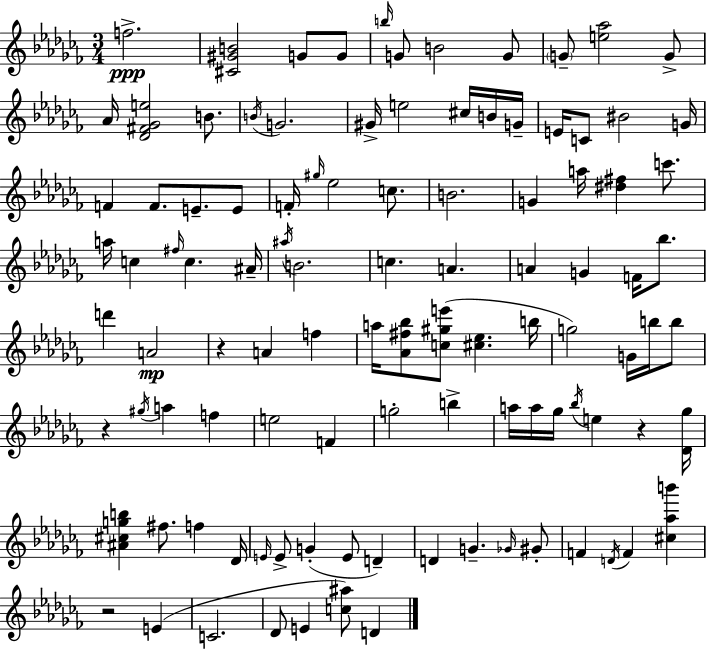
X:1
T:
M:3/4
L:1/8
K:Abm
!ppp!!accent!=f6 | [^C^G=B]4 =G =G | {=b/2} =G =B4 =G | !tenuto!=G [=ea]4 !accent!=G |
A/2 [D^FG=e]4 =B3/2 | {/=B/2} =G6 | !accent!^G/2 =e4 ^c/2 =B/2 !tenuto!=G/2 | =E/2 =C ^B4 =G/2 |
=F2 =F3/2 !tenuto!=E3/2 =E | .=F/2 {^g/2} e4 =c3/2 | =B6 | =G2 =a/2 [^d^f]2 =c'3/2 |
=a/2 =c2 {^f/2} =c3 !tenuto!^A/2 | {/^a/2} =B6 | =c3 =A3 | =A2 =G2 =F/2 b3/2 |
=d'2 !mp!=A4 | z2 =A2 =f2 | =a/2 [_A^fb] ([=c^g=e'] [^c_e]3 =b/2 | =g4) =G/2 =b/2 =b |
z2 {/^g/2} =a2 =f2 | =e4 =F2 | .=g4 !accent!=b2 | =a/2 =a/2 g/2 {/b/2} =e2 z2 [Dg]/2 |
[^A^c=g=b]2 ^f3/2 =f2 D/2 | {=E/2} !accent!=E (.=G2 =E !tenuto!=D2) | =D2 !tenuto!=G3 {_G/2} .^G | =F2 {/=D/2} =F2 [^ca=b']2 |
z4 (=E2 | =C6 | D =E2 [=c^a]) =D2 |]